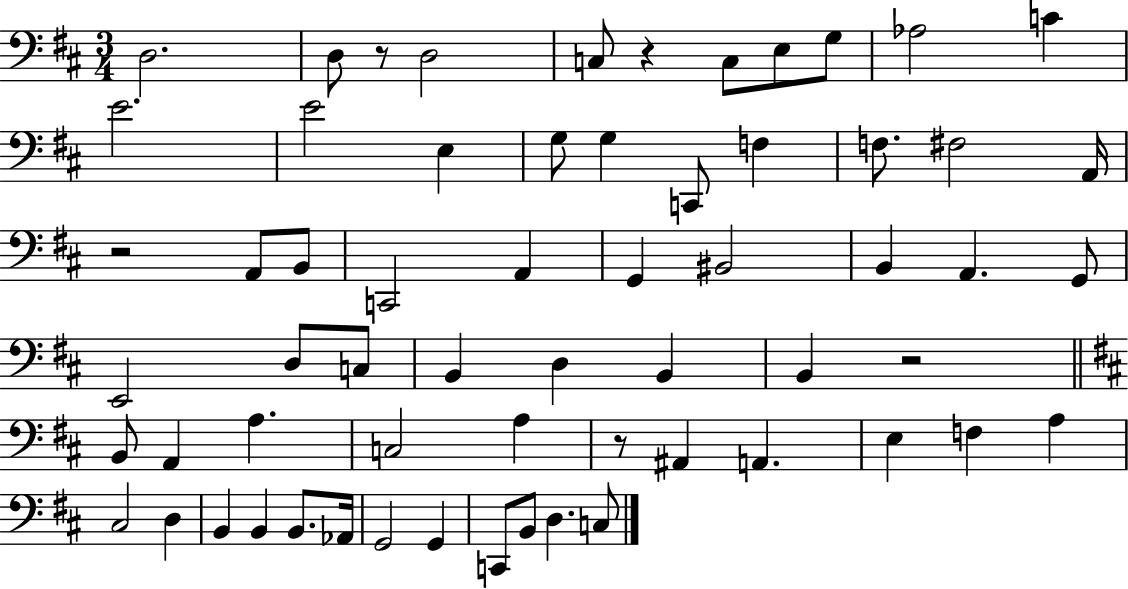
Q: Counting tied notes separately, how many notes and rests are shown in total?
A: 62